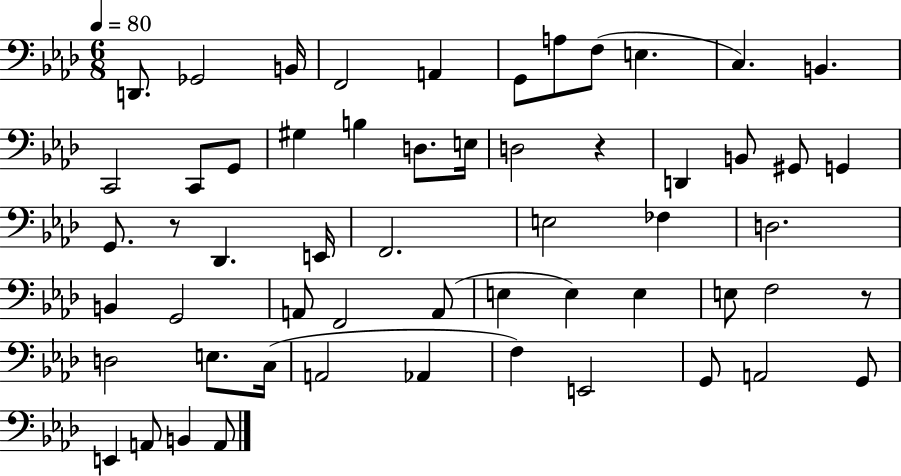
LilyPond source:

{
  \clef bass
  \numericTimeSignature
  \time 6/8
  \key aes \major
  \tempo 4 = 80
  d,8. ges,2 b,16 | f,2 a,4 | g,8 a8 f8( e4. | c4.) b,4. | \break c,2 c,8 g,8 | gis4 b4 d8. e16 | d2 r4 | d,4 b,8 gis,8 g,4 | \break g,8. r8 des,4. e,16 | f,2. | e2 fes4 | d2. | \break b,4 g,2 | a,8 f,2 a,8( | e4 e4) e4 | e8 f2 r8 | \break d2 e8. c16( | a,2 aes,4 | f4) e,2 | g,8 a,2 g,8 | \break e,4 a,8 b,4 a,8 | \bar "|."
}